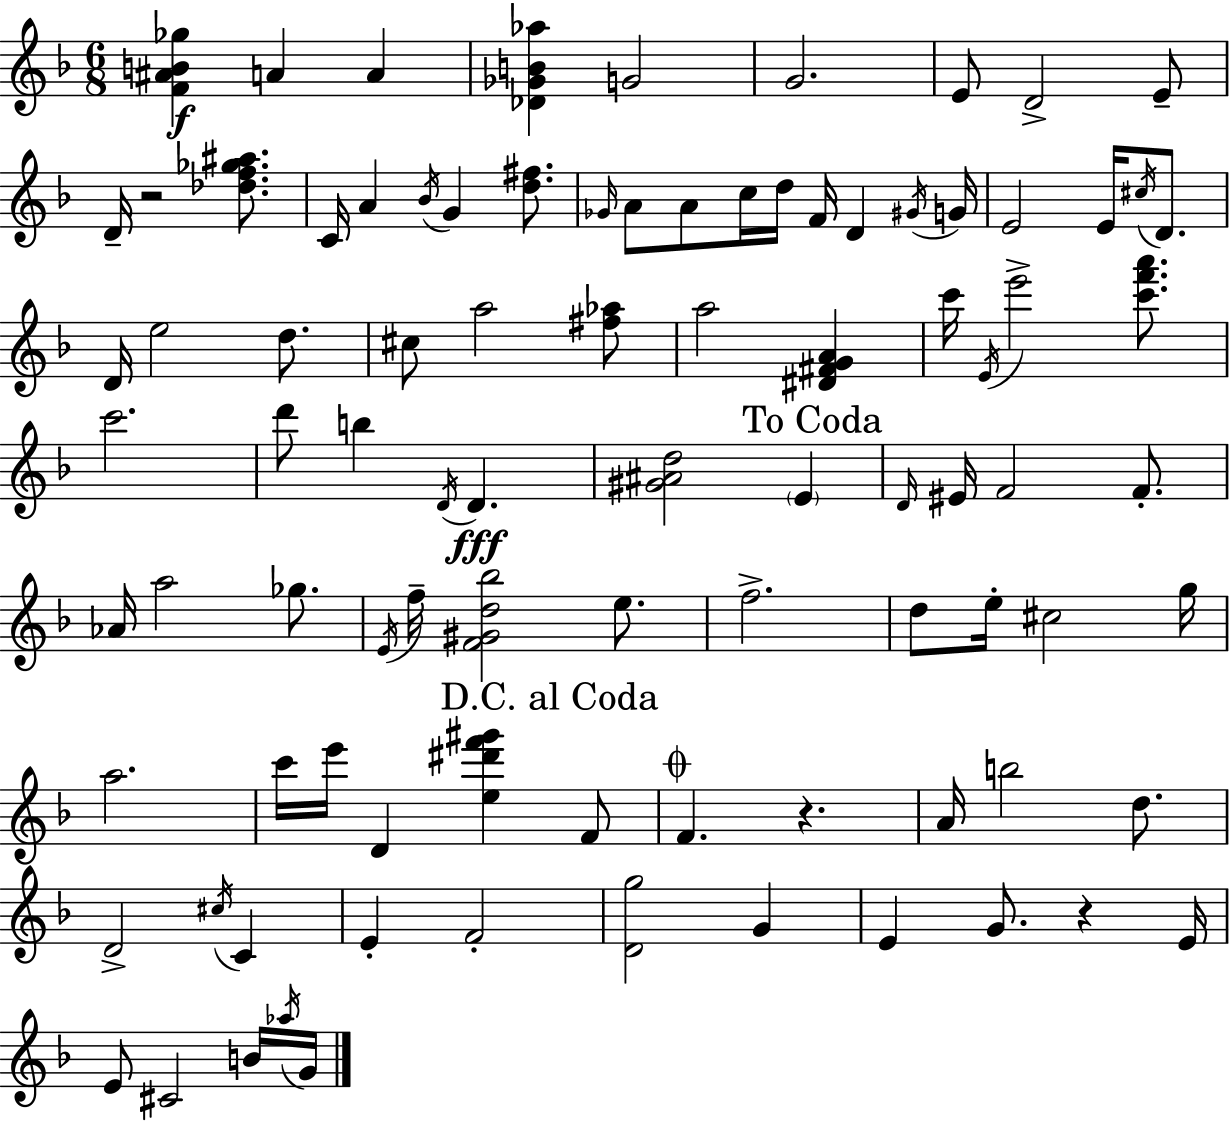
{
  \clef treble
  \numericTimeSignature
  \time 6/8
  \key f \major
  <f' ais' b' ges''>4\f a'4 a'4 | <des' ges' b' aes''>4 g'2 | g'2. | e'8 d'2-> e'8-- | \break d'16-- r2 <des'' f'' ges'' ais''>8. | c'16 a'4 \acciaccatura { bes'16 } g'4 <d'' fis''>8. | \grace { ges'16 } a'8 a'8 c''16 d''16 f'16 d'4 \acciaccatura { gis'16 } g'16 | e'2 e'16 \acciaccatura { cis''16 } d'8. | \break d'16 e''2 d''8. | cis''8 a''2 <fis'' aes''>8 | a''2 <dis' fis' g' a'>4 | c'''16 \acciaccatura { e'16 } e'''2-> <c''' f''' a'''>8. | \break c'''2. | d'''8 b''4 \acciaccatura { d'16 } d'4.\fff | <gis' ais' d''>2 \parenthesize e'4 | \once \override Score.RehearsalMark.break-visibility = #begin-of-line-invisible \once \override Score.RehearsalMark.self-alignment-X = #RIGHT \mark "To Coda" \grace { d'16 } eis'16 f'2 f'8.-. | \break aes'16 a''2 ges''8. | \acciaccatura { e'16 } f''16-- <f' gis' d'' bes''>2 e''8. | f''2.-> | d''8 e''16-. cis''2 g''16 | \break a''2. | c'''16 e'''16 d'4 <e'' dis''' f''' gis'''>4 f'8 | \once \override Score.RehearsalMark.break-visibility = #begin-of-line-invisible \once \override Score.RehearsalMark.self-alignment-X = #RIGHT \mark "D.C. al Coda" <>^\markup { \musicglyph "scripts.coda" } f'4. r4. | a'16 b''2 d''8. | \break d'2-> \acciaccatura { cis''16 } c'4 | e'4-. f'2-. | <d' g''>2 g'4 | e'4 g'8. r4 e'16 | \break e'8 cis'2 b'16 \acciaccatura { aes''16 } g'16 | \bar "|."
}